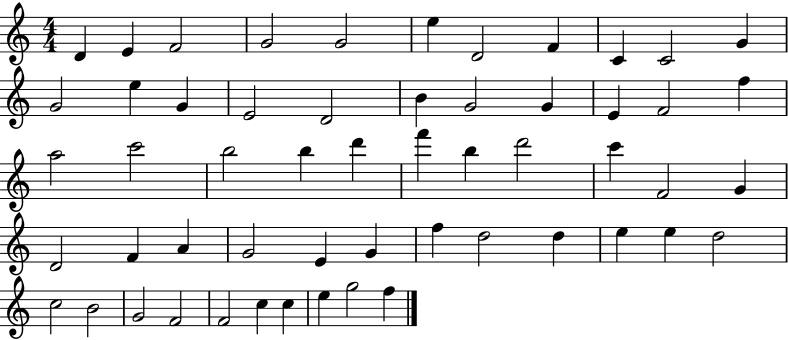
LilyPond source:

{
  \clef treble
  \numericTimeSignature
  \time 4/4
  \key c \major
  d'4 e'4 f'2 | g'2 g'2 | e''4 d'2 f'4 | c'4 c'2 g'4 | \break g'2 e''4 g'4 | e'2 d'2 | b'4 g'2 g'4 | e'4 f'2 f''4 | \break a''2 c'''2 | b''2 b''4 d'''4 | f'''4 b''4 d'''2 | c'''4 f'2 g'4 | \break d'2 f'4 a'4 | g'2 e'4 g'4 | f''4 d''2 d''4 | e''4 e''4 d''2 | \break c''2 b'2 | g'2 f'2 | f'2 c''4 c''4 | e''4 g''2 f''4 | \break \bar "|."
}